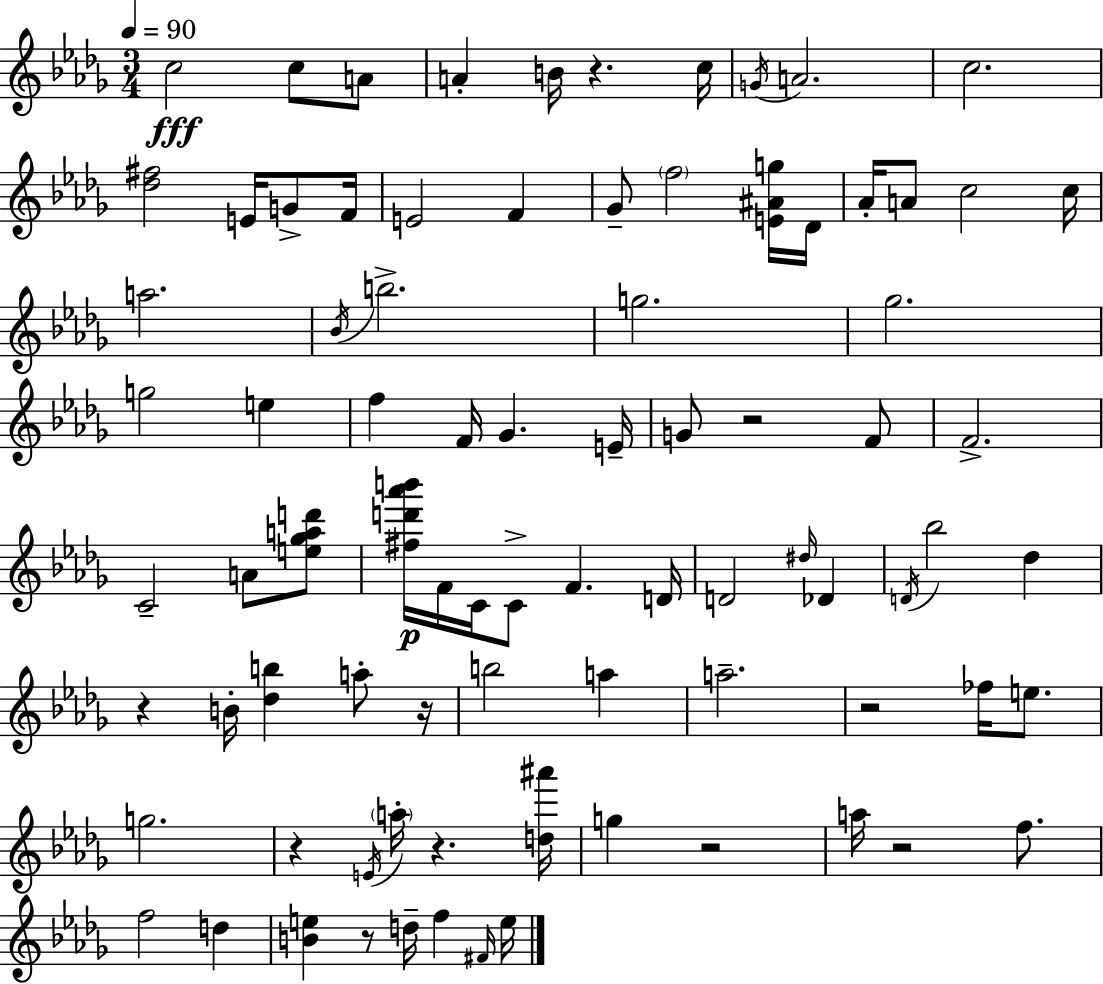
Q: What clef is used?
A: treble